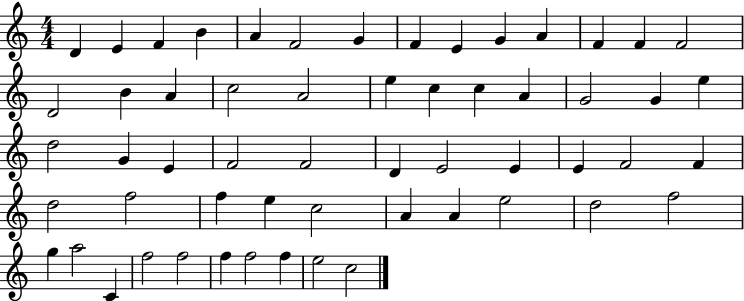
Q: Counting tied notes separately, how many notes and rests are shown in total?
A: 57